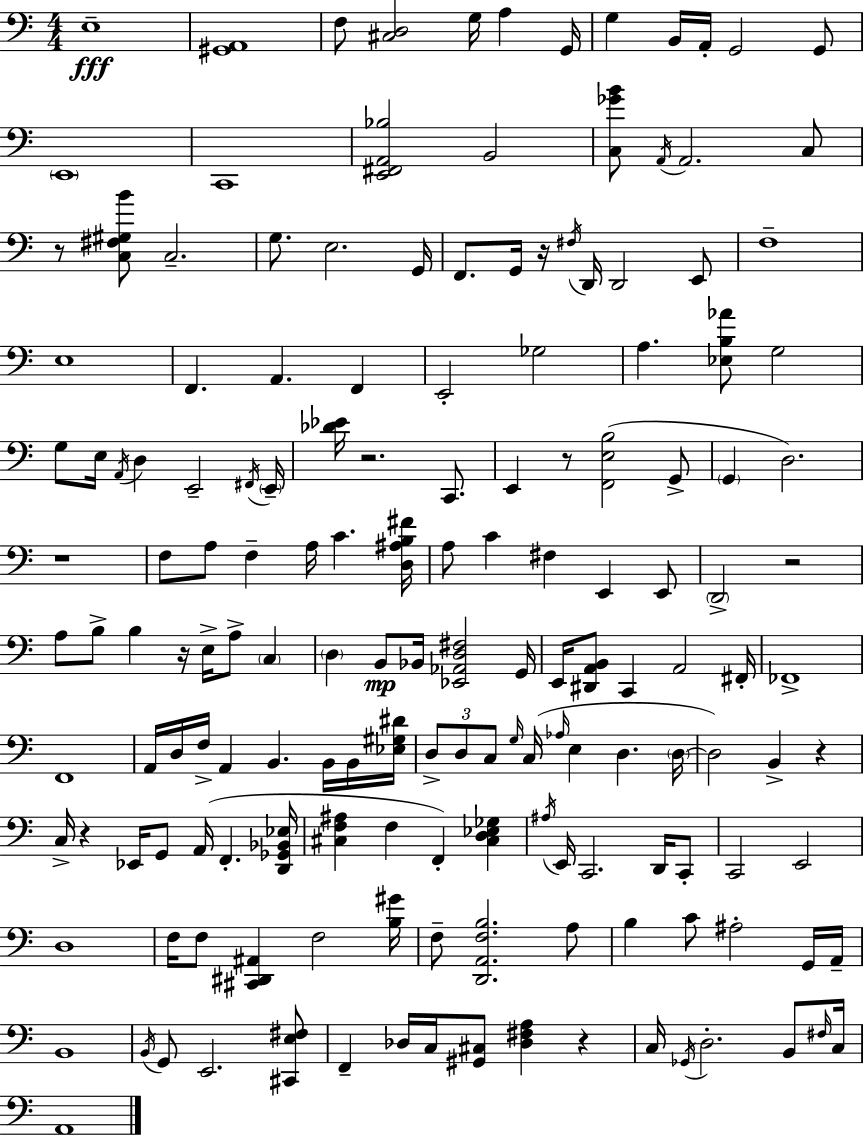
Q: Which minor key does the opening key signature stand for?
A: A minor